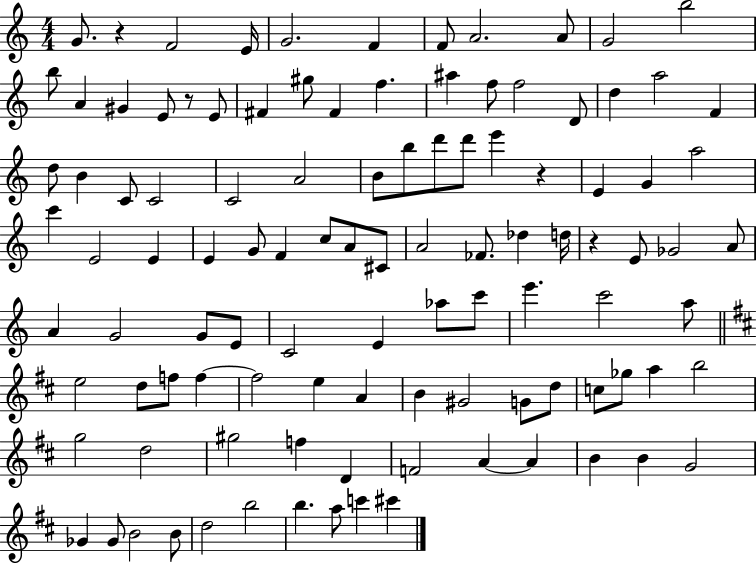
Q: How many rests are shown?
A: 4